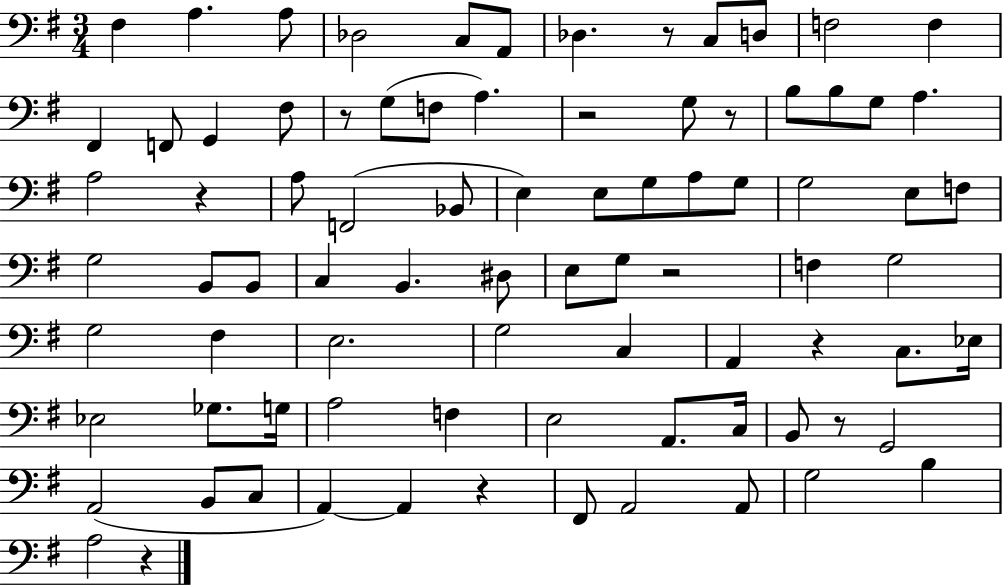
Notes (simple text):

F#3/q A3/q. A3/e Db3/h C3/e A2/e Db3/q. R/e C3/e D3/e F3/h F3/q F#2/q F2/e G2/q F#3/e R/e G3/e F3/e A3/q. R/h G3/e R/e B3/e B3/e G3/e A3/q. A3/h R/q A3/e F2/h Bb2/e E3/q E3/e G3/e A3/e G3/e G3/h E3/e F3/e G3/h B2/e B2/e C3/q B2/q. D#3/e E3/e G3/e R/h F3/q G3/h G3/h F#3/q E3/h. G3/h C3/q A2/q R/q C3/e. Eb3/s Eb3/h Gb3/e. G3/s A3/h F3/q E3/h A2/e. C3/s B2/e R/e G2/h A2/h B2/e C3/e A2/q A2/q R/q F#2/e A2/h A2/e G3/h B3/q A3/h R/q